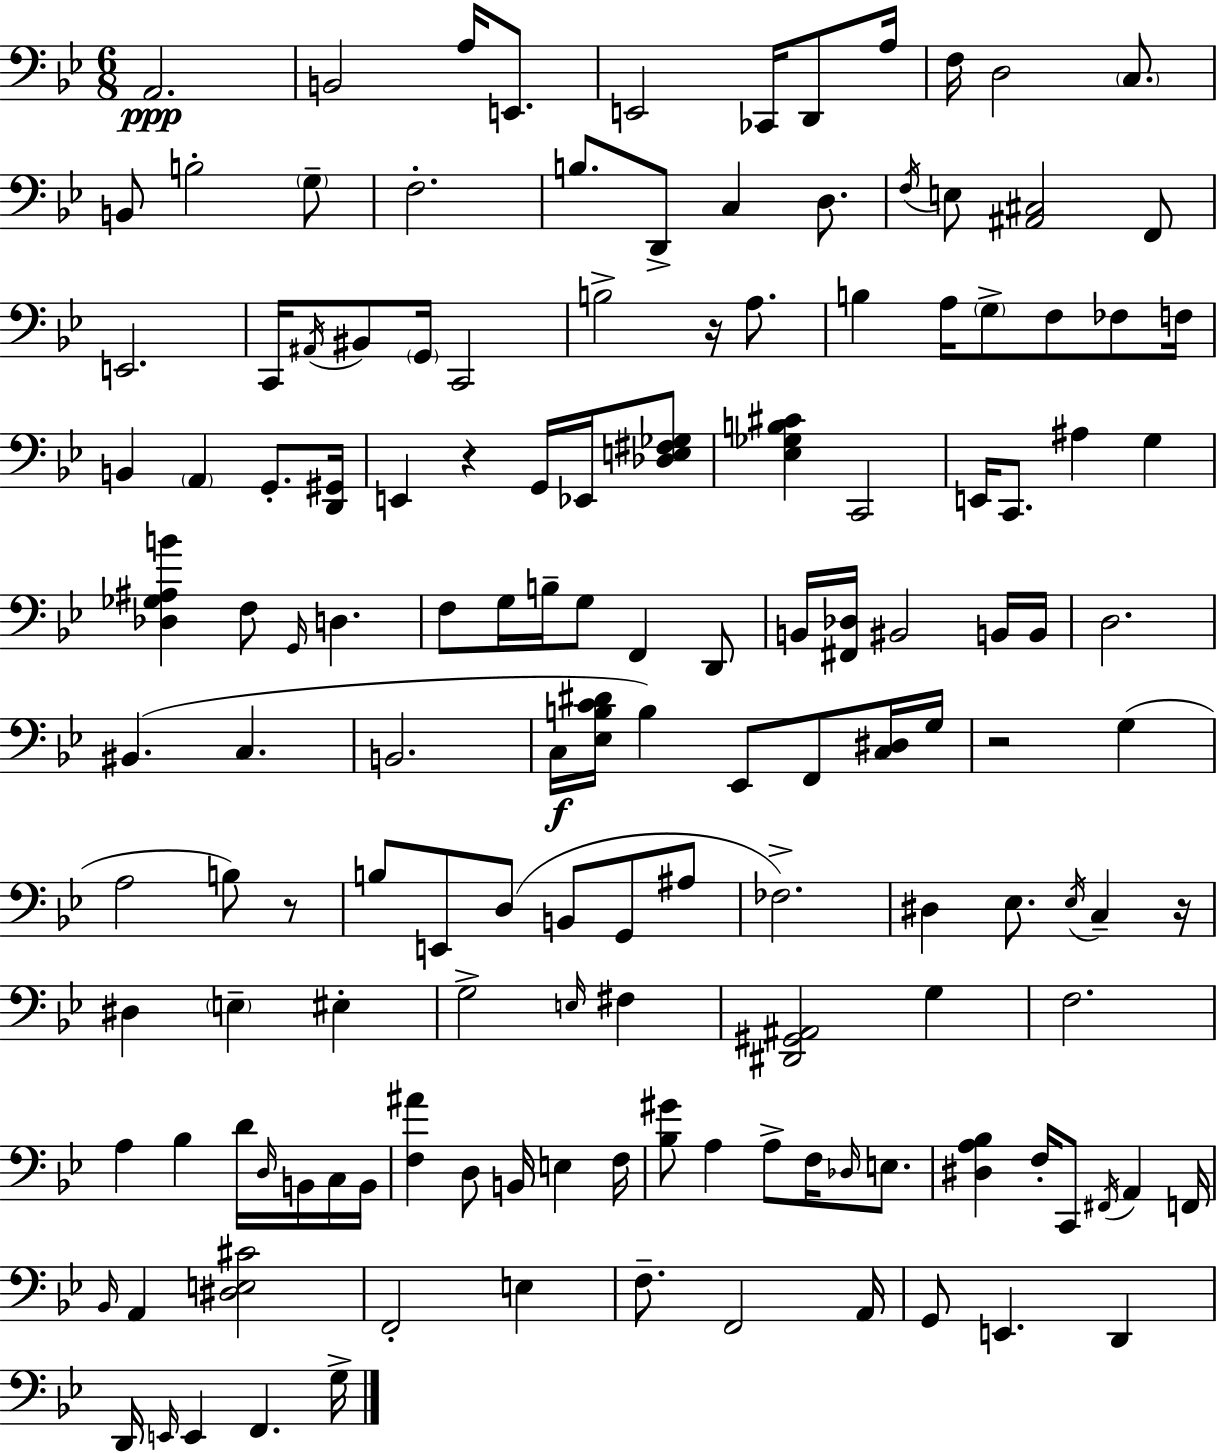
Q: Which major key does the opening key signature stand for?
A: Bb major